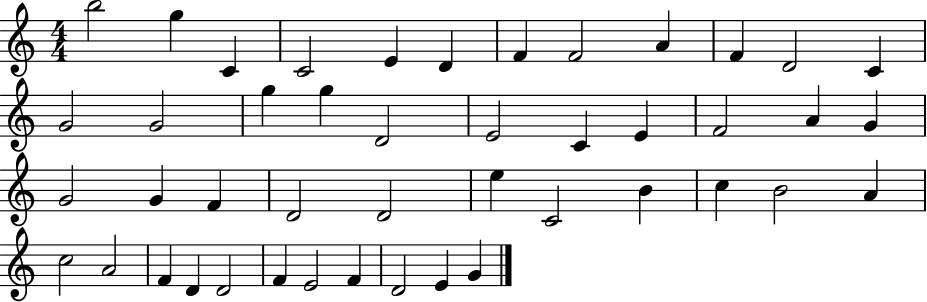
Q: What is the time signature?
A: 4/4